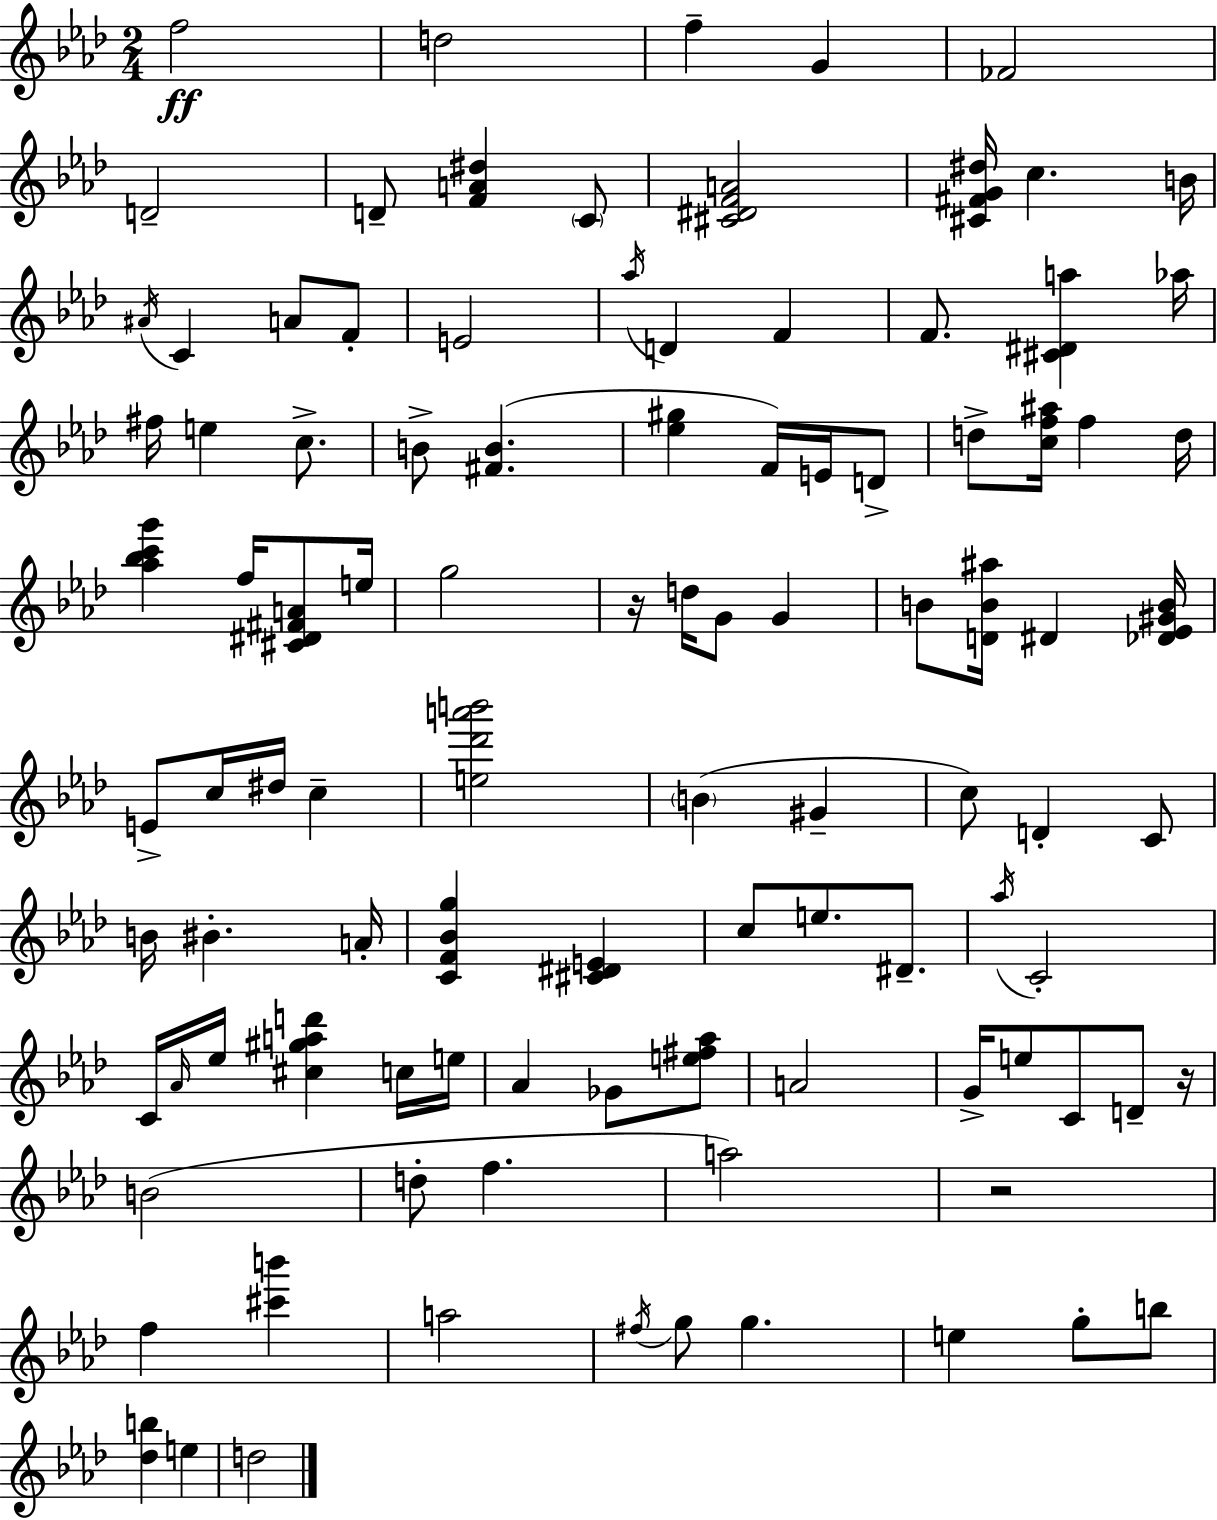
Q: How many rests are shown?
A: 3